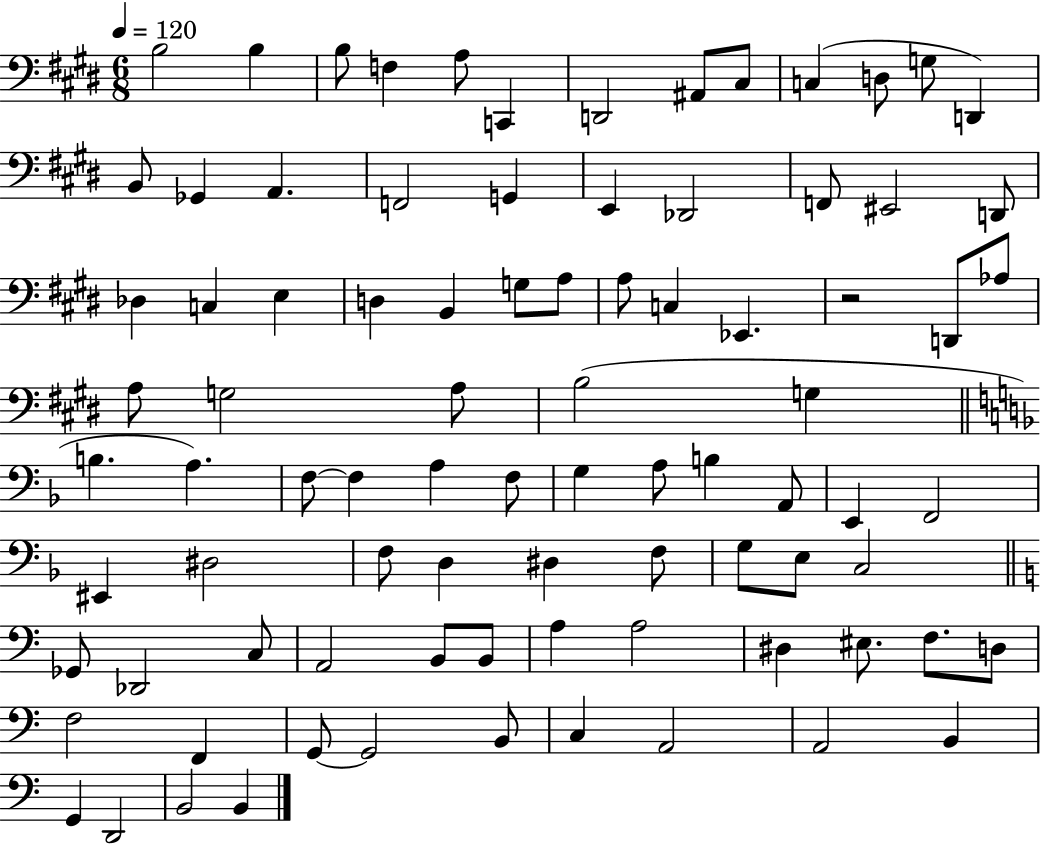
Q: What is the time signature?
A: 6/8